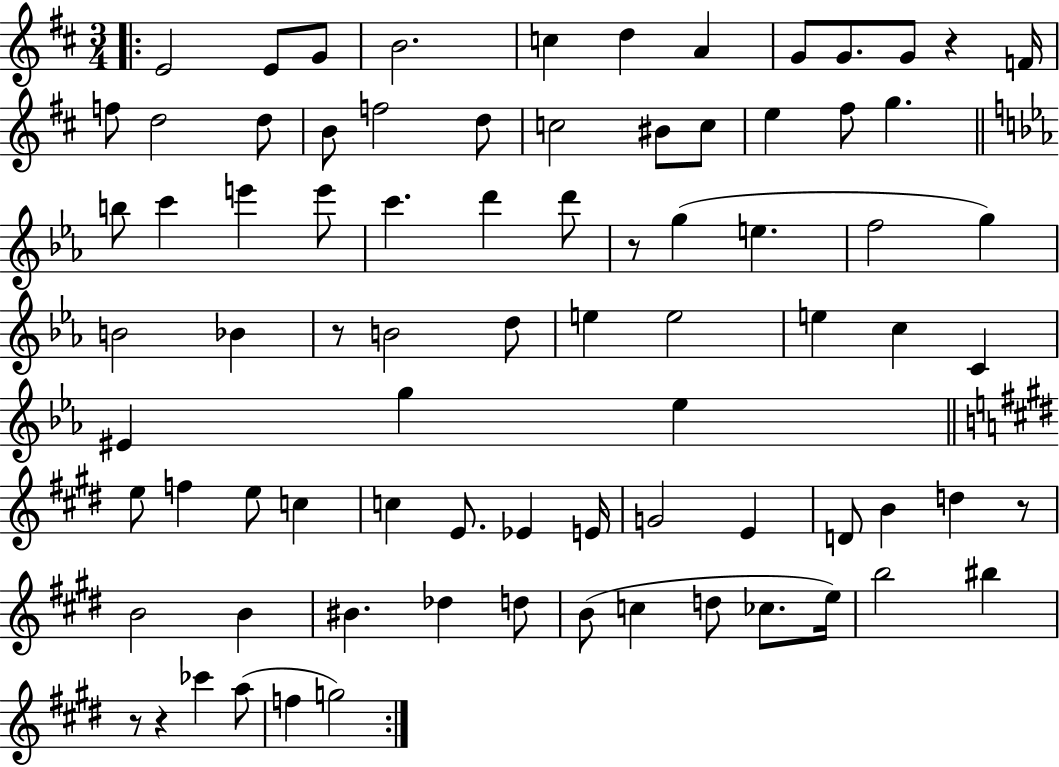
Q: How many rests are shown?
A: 6